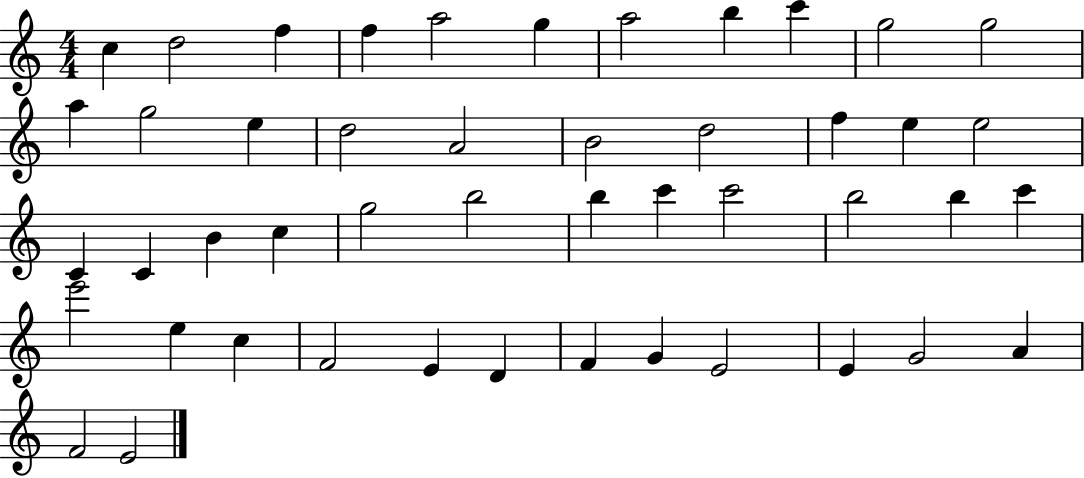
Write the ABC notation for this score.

X:1
T:
M:4/4
L:1/8
K:C
c2 d4 f2 | f2 a4 g2 | a4 b2 c'2 | g4 g4 |
a2 g4 e2 | d4 A4 | B4 d4 | f2 e2 e4 |
C2 C2 B2 c2 | g4 b4 | b2 c'2 c'4 | b4 b2 c'2 |
e'4 e2 c2 | F4 E2 D2 | F2 G2 E4 | E2 G4 A2 |
F4 E4 |]